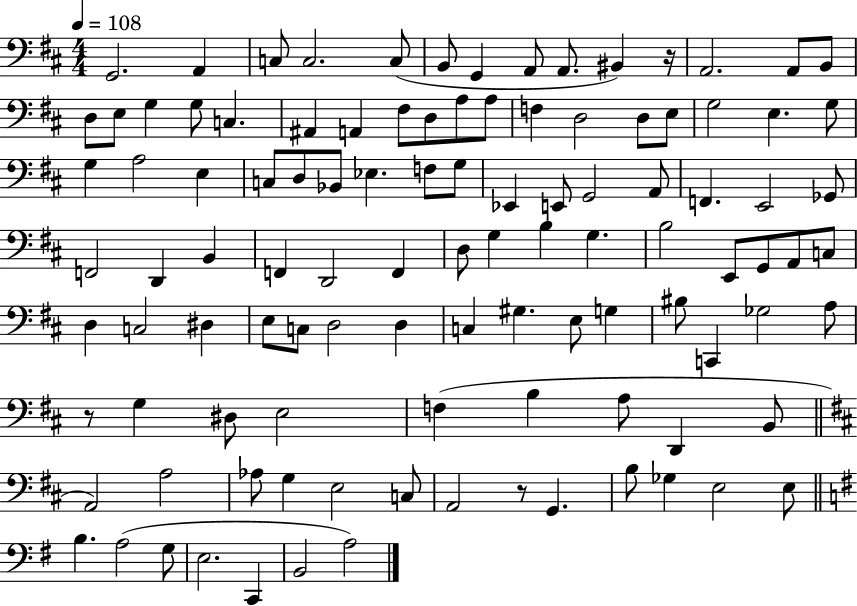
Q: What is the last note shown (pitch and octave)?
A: A3